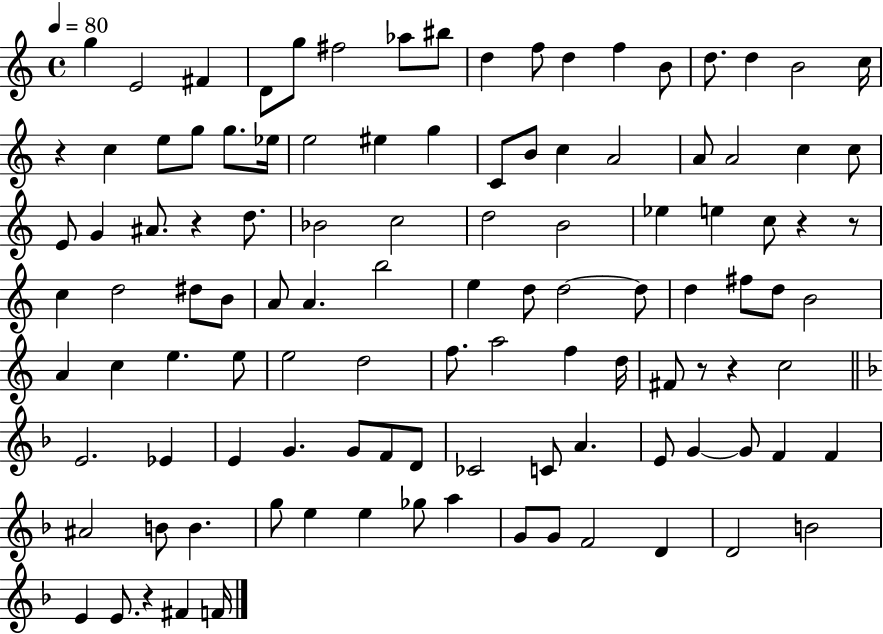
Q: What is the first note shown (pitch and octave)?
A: G5